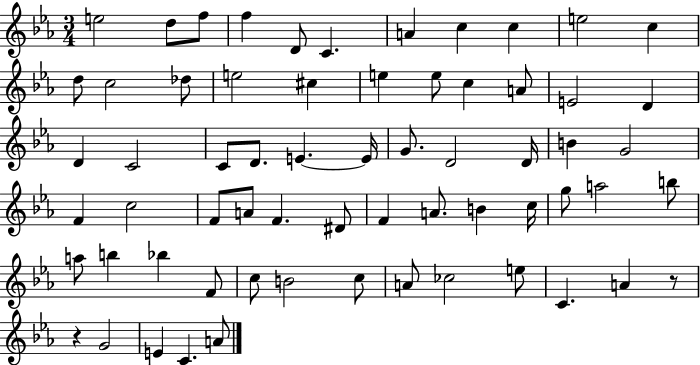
E5/h D5/e F5/e F5/q D4/e C4/q. A4/q C5/q C5/q E5/h C5/q D5/e C5/h Db5/e E5/h C#5/q E5/q E5/e C5/q A4/e E4/h D4/q D4/q C4/h C4/e D4/e. E4/q. E4/s G4/e. D4/h D4/s B4/q G4/h F4/q C5/h F4/e A4/e F4/q. D#4/e F4/q A4/e. B4/q C5/s G5/e A5/h B5/e A5/e B5/q Bb5/q F4/e C5/e B4/h C5/e A4/e Cb5/h E5/e C4/q. A4/q R/e R/q G4/h E4/q C4/q. A4/e